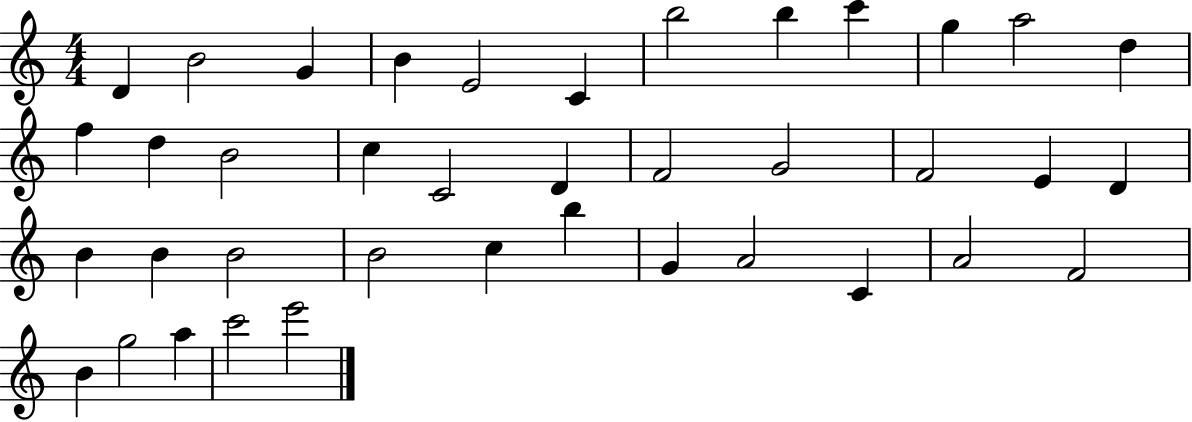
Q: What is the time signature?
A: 4/4